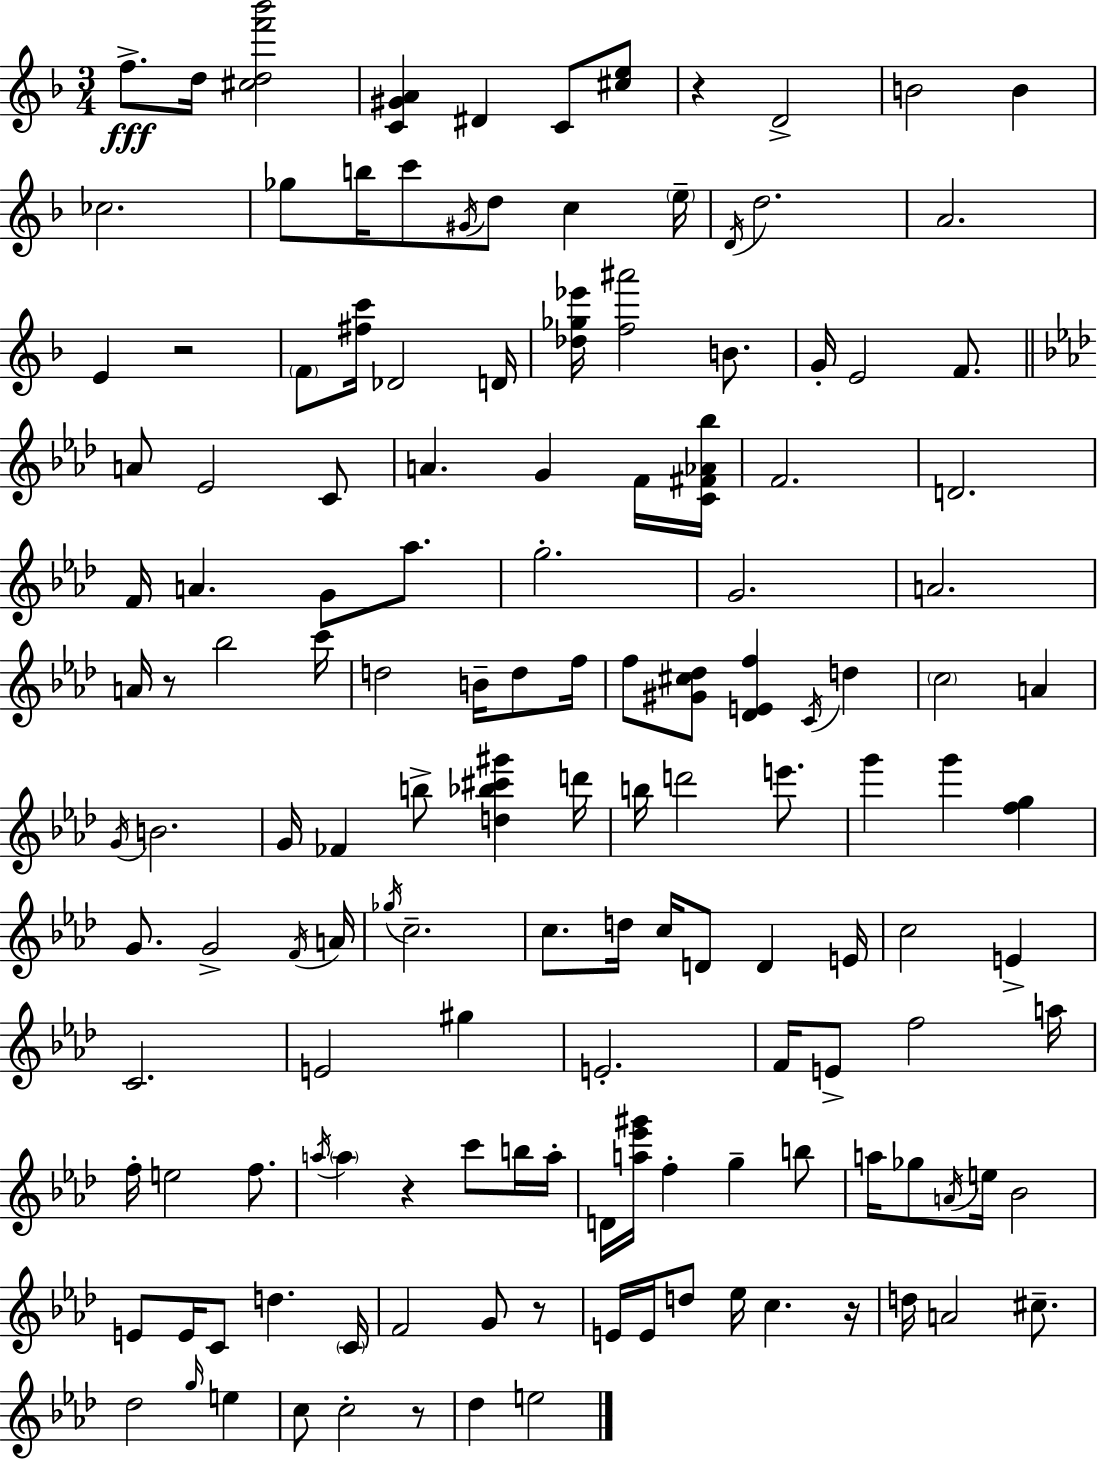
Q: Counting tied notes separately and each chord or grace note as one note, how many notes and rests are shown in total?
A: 144